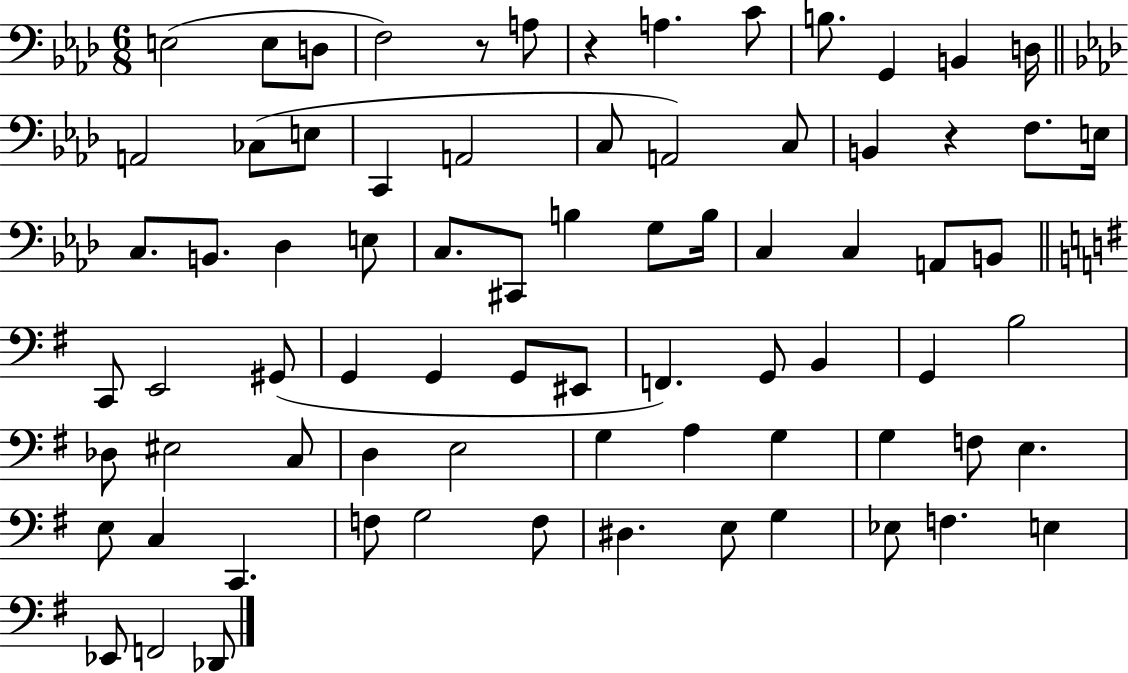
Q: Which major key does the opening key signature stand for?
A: Ab major